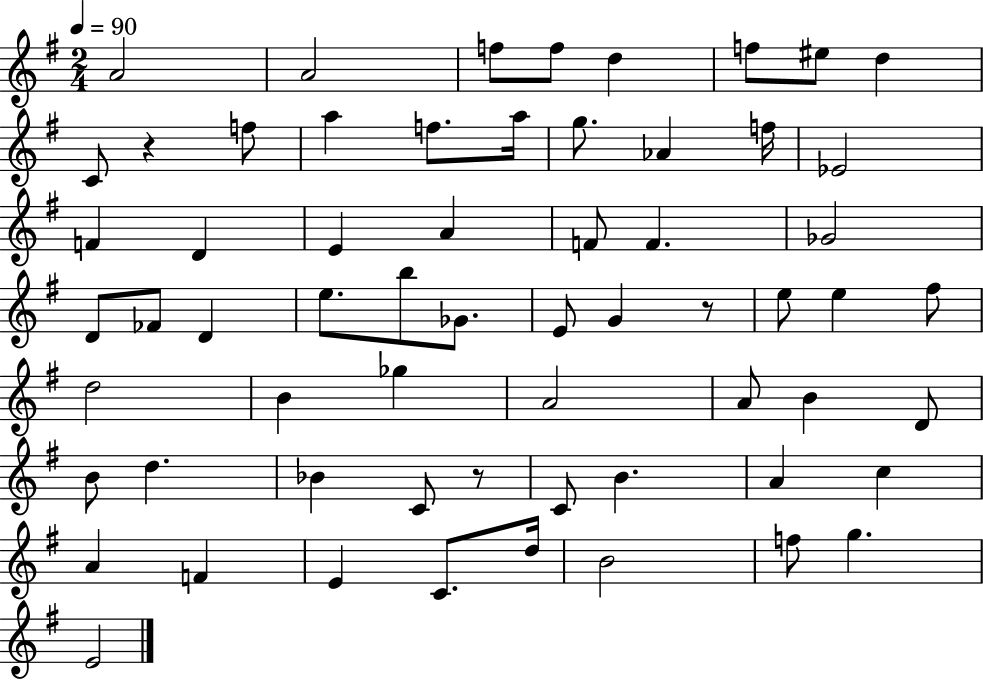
{
  \clef treble
  \numericTimeSignature
  \time 2/4
  \key g \major
  \tempo 4 = 90
  a'2 | a'2 | f''8 f''8 d''4 | f''8 eis''8 d''4 | \break c'8 r4 f''8 | a''4 f''8. a''16 | g''8. aes'4 f''16 | ees'2 | \break f'4 d'4 | e'4 a'4 | f'8 f'4. | ges'2 | \break d'8 fes'8 d'4 | e''8. b''8 ges'8. | e'8 g'4 r8 | e''8 e''4 fis''8 | \break d''2 | b'4 ges''4 | a'2 | a'8 b'4 d'8 | \break b'8 d''4. | bes'4 c'8 r8 | c'8 b'4. | a'4 c''4 | \break a'4 f'4 | e'4 c'8. d''16 | b'2 | f''8 g''4. | \break e'2 | \bar "|."
}